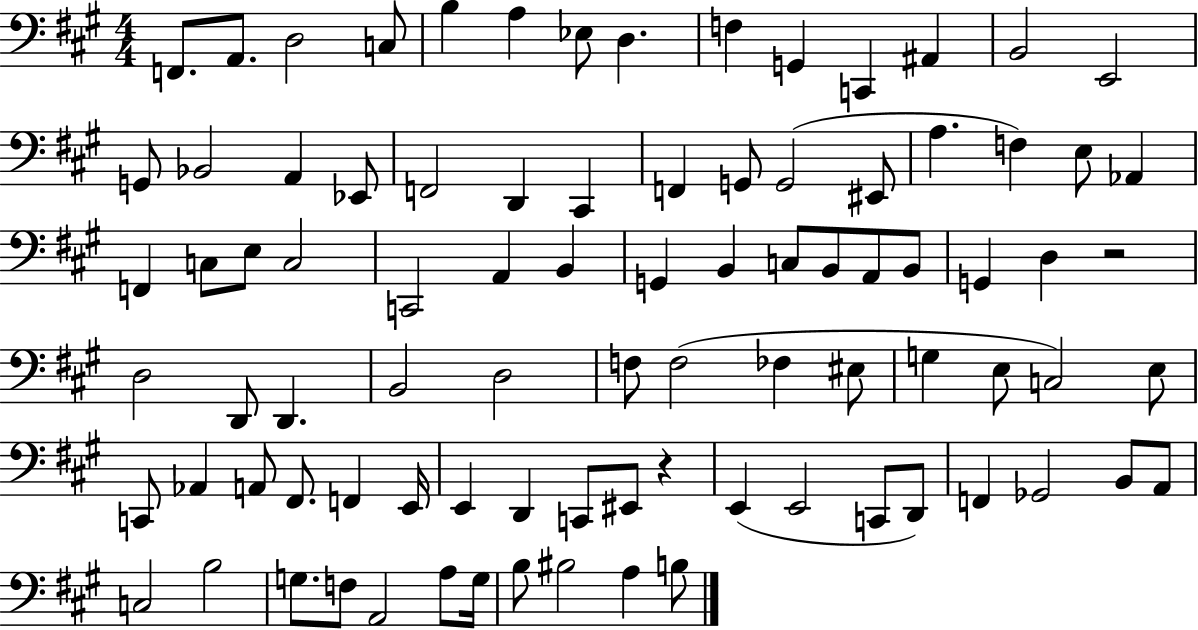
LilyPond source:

{
  \clef bass
  \numericTimeSignature
  \time 4/4
  \key a \major
  f,8. a,8. d2 c8 | b4 a4 ees8 d4. | f4 g,4 c,4 ais,4 | b,2 e,2 | \break g,8 bes,2 a,4 ees,8 | f,2 d,4 cis,4 | f,4 g,8 g,2( eis,8 | a4. f4) e8 aes,4 | \break f,4 c8 e8 c2 | c,2 a,4 b,4 | g,4 b,4 c8 b,8 a,8 b,8 | g,4 d4 r2 | \break d2 d,8 d,4. | b,2 d2 | f8 f2( fes4 eis8 | g4 e8 c2) e8 | \break c,8 aes,4 a,8 fis,8. f,4 e,16 | e,4 d,4 c,8 eis,8 r4 | e,4( e,2 c,8 d,8) | f,4 ges,2 b,8 a,8 | \break c2 b2 | g8. f8 a,2 a8 g16 | b8 bis2 a4 b8 | \bar "|."
}